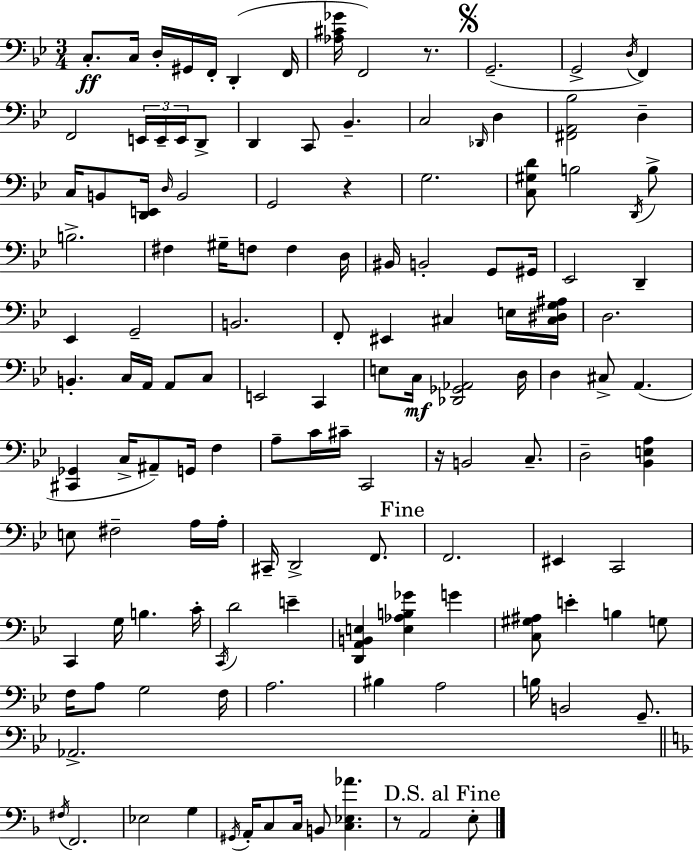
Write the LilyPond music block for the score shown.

{
  \clef bass
  \numericTimeSignature
  \time 3/4
  \key g \minor
  c8.-.\ff c16 d16-. gis,16 f,16-. d,4-.( f,16 | <aes cis' ges'>16 f,2) r8. | \mark \markup { \musicglyph "scripts.segno" } g,2.--( | g,2-> \acciaccatura { d16 } f,4) | \break f,2 \tuplet 3/2 { e,16 e,16-- e,16 } d,8-> | d,4 c,8 bes,4.-- | c2 \grace { des,16 } d4 | <fis, a, bes>2 d4-- | \break c16 b,8 <d, e,>16 \grace { d16 } b,2 | g,2 r4 | g2. | <c gis d'>8 b2 \acciaccatura { d,16 } b8-> | \break b2.-> | fis4 gis16-- f8 f4 d16 | bis,16 b,2-. g,8 gis,16 | ees,2 d,4-- | \break ees,4 g,2-- | b,2. | f,8-. eis,4 cis4 e16 <cis dis g ais>16 | d2. | \break b,4.-. c16 a,16 a,8 c8 | e,2 c,4 | e8 c16\mf <des, ges, aes,>2 d16 | d4 cis8-> a,4.( | \break <cis, ges,>4 c16-> ais,8--) g,16 f4 | a8-- c'16 cis'16-- c,2 | r16 b,2 c8.-- | d2-- <bes, e a>4 | \break e8 fis2-- a16 a16-. | cis,16-- d,2-> f,8. | \once \override Score.RehearsalMark.break-visibility = #begin-of-line-invisible \once \override Score.RehearsalMark.self-alignment-X = #RIGHT \mark "Fine" f,2. | eis,4 c,2 | \break c,4 g16 b4. c'16-. | \acciaccatura { c,16 } d'2 e'4-- | <d, a, b, e>4 <e aes b ges'>4 g'4 | <c gis ais>8 e'4-. b4 g8 | \break f16 a8 g2 f16 | a2. | bis4 a2 | b16 b,2 g,8.-- | \break aes,2.-> | \bar "||" \break \key f \major \acciaccatura { fis16 } f,2. | ees2 g4 | \acciaccatura { gis,16 } a,16-. c8 c16 b,8 <c ees aes'>4. | r8 a,2 e8-. | \break \once \override Score.RehearsalMark.break-visibility = #begin-of-line-invisible \once \override Score.RehearsalMark.self-alignment-X = #RIGHT \mark "D.S. al Fine" \bar "|."
}